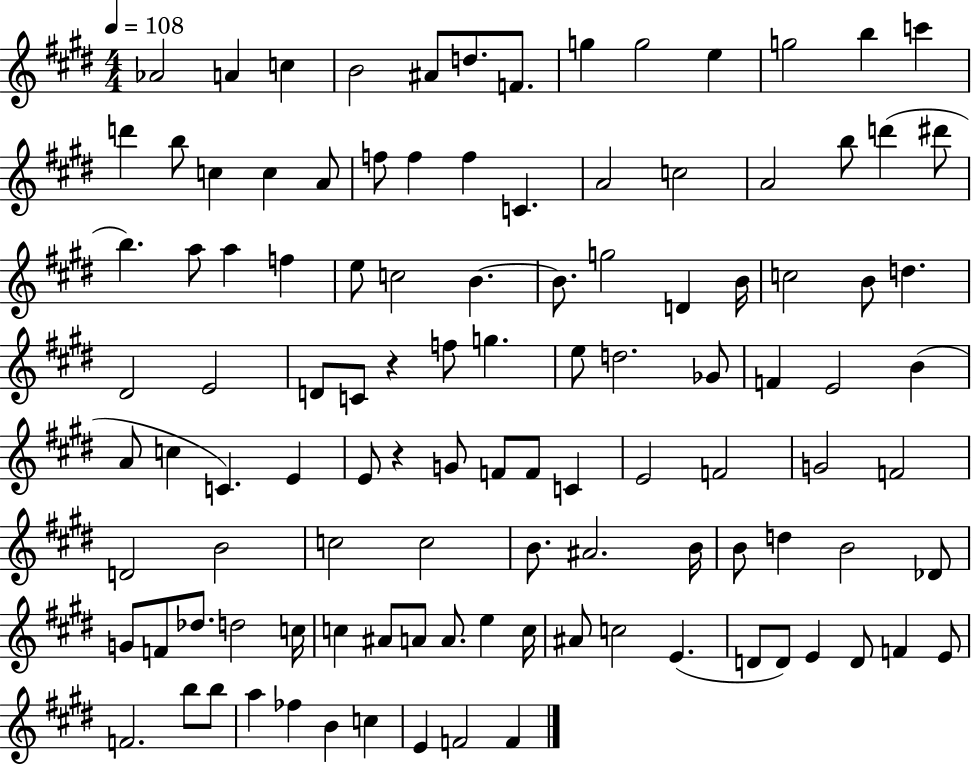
X:1
T:
M:4/4
L:1/8
Q:1/4=108
K:E
_A4 =A2 =c2 | B4 ^A =d3/2 =F3/2 | =g2 =g4 e2 | =g4 b2 =c'2 |
=d'2 b =c2 =c2 A | =f =f2 =f2 =C3 | A4 =c4 | A4 b (=d'2 ^d' |
b3) a a2 =f2 | e =c4 B3- | B3/2 =g4 =D2 B/2 | =c4 B =d3 |
D4 E4 | =D =C z2 =f =g3 | e =d6 _G | =F2 E4 (B2 |
A =c2 =C3) E2 | E z2 =G =F =F =C2 | E4 =F4 | =G4 =F4 |
=D4 B4 | =c4 =c4 | B3/2 ^A6 B/2 | B =d2 B4 _D |
=G =F _d3/2 =d4 =c/2 | =c2 ^A =A =A3/2 e2 =c/2 | ^A =c4 (E3 | =D =D) E2 =D =F2 E |
=F6 b b | a2 _f2 B2 =c2 | E2 =F4 =F2 |]